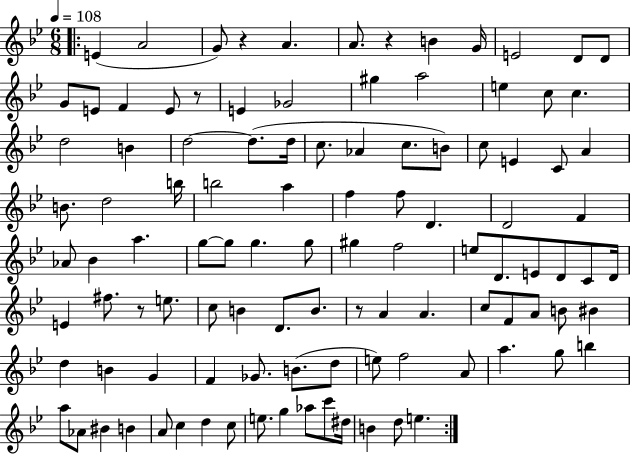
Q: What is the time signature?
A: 6/8